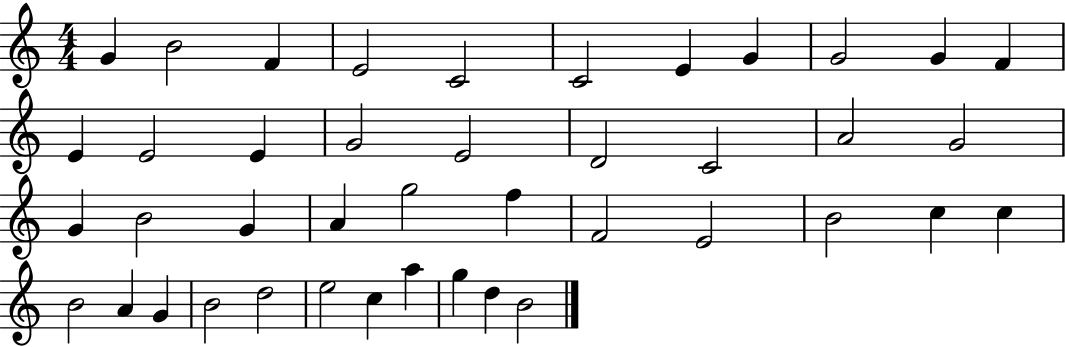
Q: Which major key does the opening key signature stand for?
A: C major